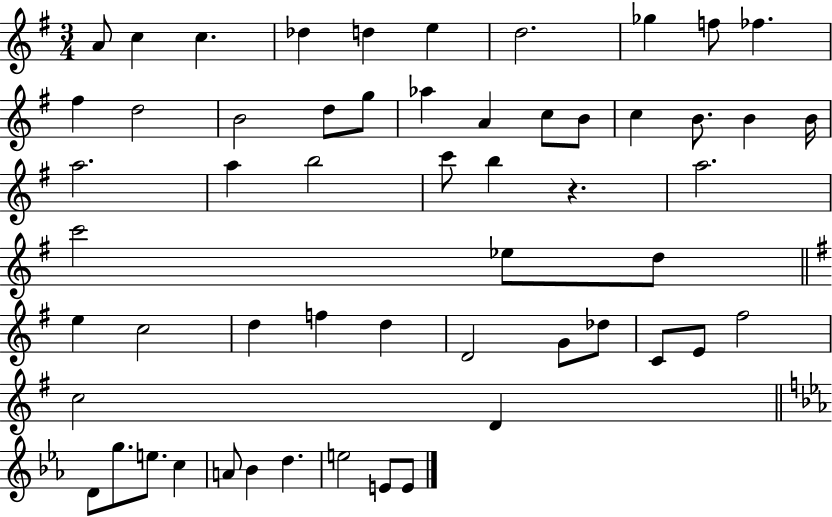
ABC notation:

X:1
T:
M:3/4
L:1/8
K:G
A c2 c3 | _d2 =d2 e2 | d6 | _g2 =f _f3 |
f2 d4 | B4 d g | _a2 =A2 c B | c2 B3/2 B2 B/2 |
a6 | a2 b4 | c' b2 z3 | a6 |
c'4 _e d ||
K:G
e2 c4 | d2 =f2 d2 | D4 G _d | C E f4 |
c4 D2 ||
K:Cm
D g3/2 =e3/2 c2 | =A B2 d3 | =e4 =E =E |]